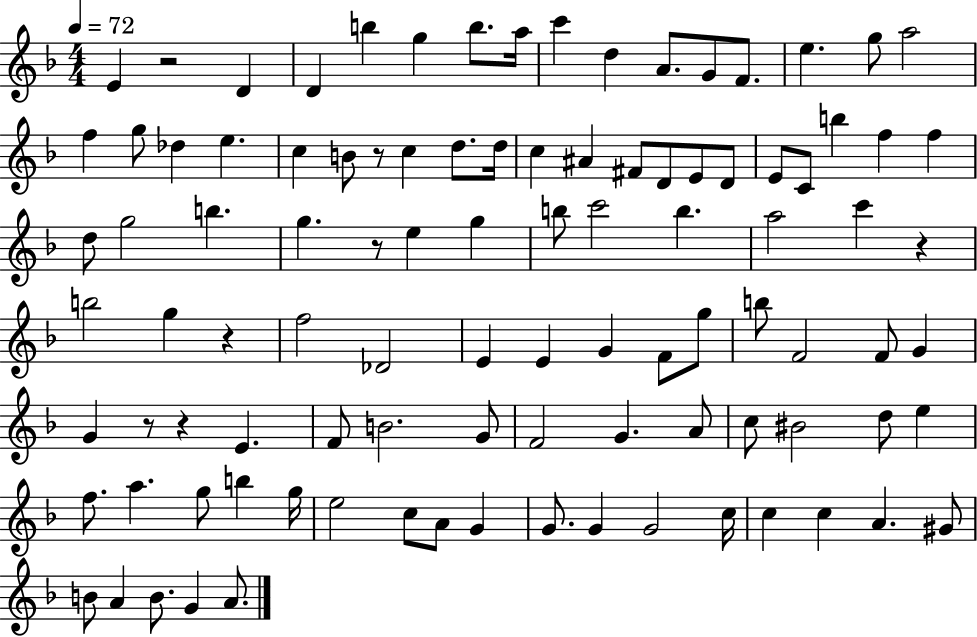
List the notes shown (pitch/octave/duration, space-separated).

E4/q R/h D4/q D4/q B5/q G5/q B5/e. A5/s C6/q D5/q A4/e. G4/e F4/e. E5/q. G5/e A5/h F5/q G5/e Db5/q E5/q. C5/q B4/e R/e C5/q D5/e. D5/s C5/q A#4/q F#4/e D4/e E4/e D4/e E4/e C4/e B5/q F5/q F5/q D5/e G5/h B5/q. G5/q. R/e E5/q G5/q B5/e C6/h B5/q. A5/h C6/q R/q B5/h G5/q R/q F5/h Db4/h E4/q E4/q G4/q F4/e G5/e B5/e F4/h F4/e G4/q G4/q R/e R/q E4/q. F4/e B4/h. G4/e F4/h G4/q. A4/e C5/e B#4/h D5/e E5/q F5/e. A5/q. G5/e B5/q G5/s E5/h C5/e A4/e G4/q G4/e. G4/q G4/h C5/s C5/q C5/q A4/q. G#4/e B4/e A4/q B4/e. G4/q A4/e.